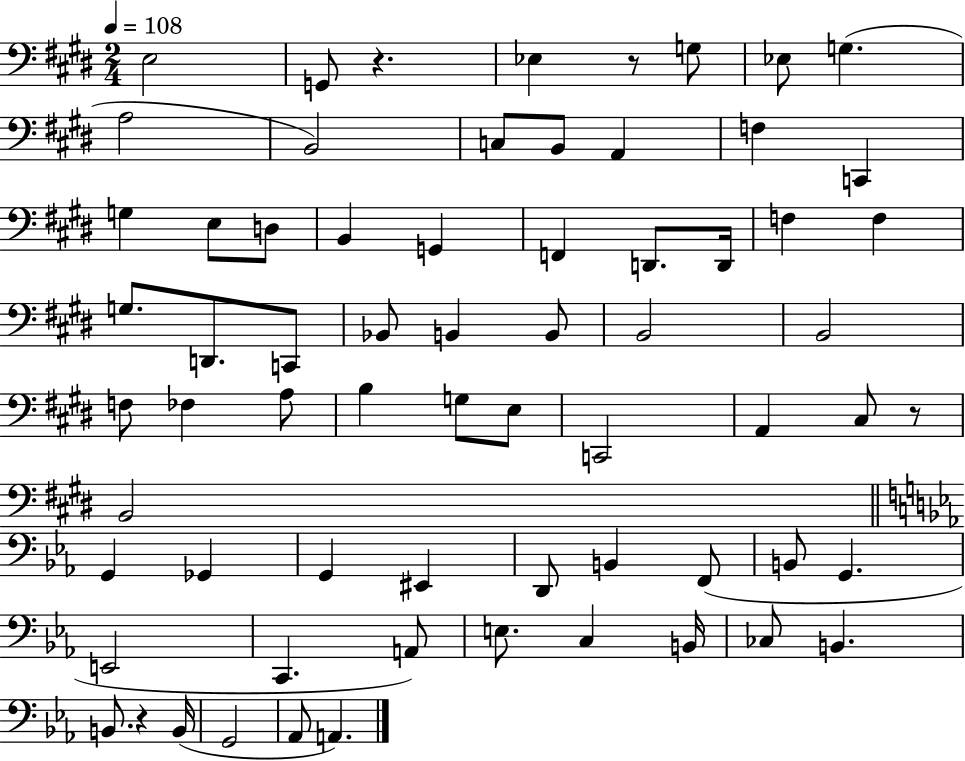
{
  \clef bass
  \numericTimeSignature
  \time 2/4
  \key e \major
  \tempo 4 = 108
  e2 | g,8 r4. | ees4 r8 g8 | ees8 g4.( | \break a2 | b,2) | c8 b,8 a,4 | f4 c,4 | \break g4 e8 d8 | b,4 g,4 | f,4 d,8. d,16 | f4 f4 | \break g8. d,8. c,8 | bes,8 b,4 b,8 | b,2 | b,2 | \break f8 fes4 a8 | b4 g8 e8 | c,2 | a,4 cis8 r8 | \break b,2 | \bar "||" \break \key c \minor g,4 ges,4 | g,4 eis,4 | d,8 b,4 f,8( | b,8 g,4. | \break e,2 | c,4. a,8) | e8. c4 b,16 | ces8 b,4. | \break b,8. r4 b,16( | g,2 | aes,8 a,4.) | \bar "|."
}